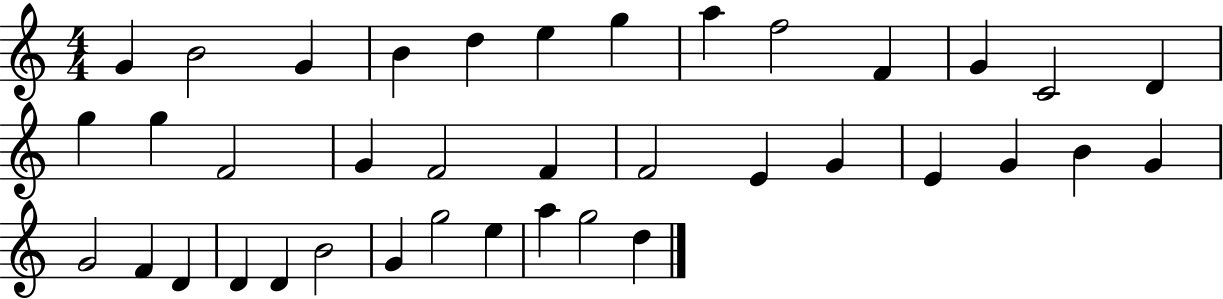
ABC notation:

X:1
T:
M:4/4
L:1/8
K:C
G2 B4 G2 | B2 d2 e2 g2 | a2 f4 F2 | G2 C4 D2 |
g2 g2 F4 | G2 F4 F2 | F4 E2 G2 | E2 G2 B2 G2 |
G4 F2 D2 | D2 D2 B4 | G2 g4 e2 | a2 g4 d2 |]